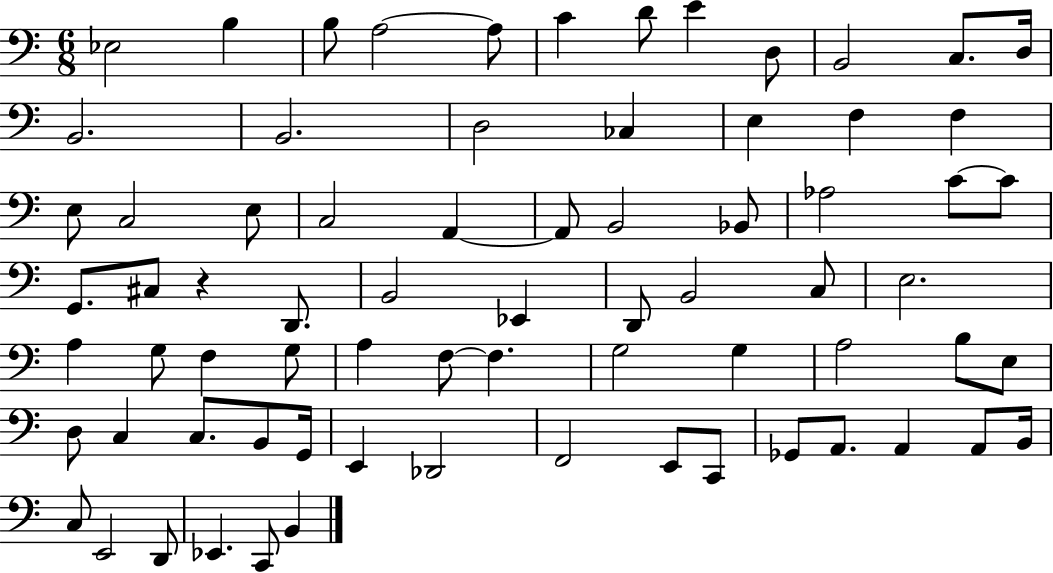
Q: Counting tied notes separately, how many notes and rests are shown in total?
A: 73